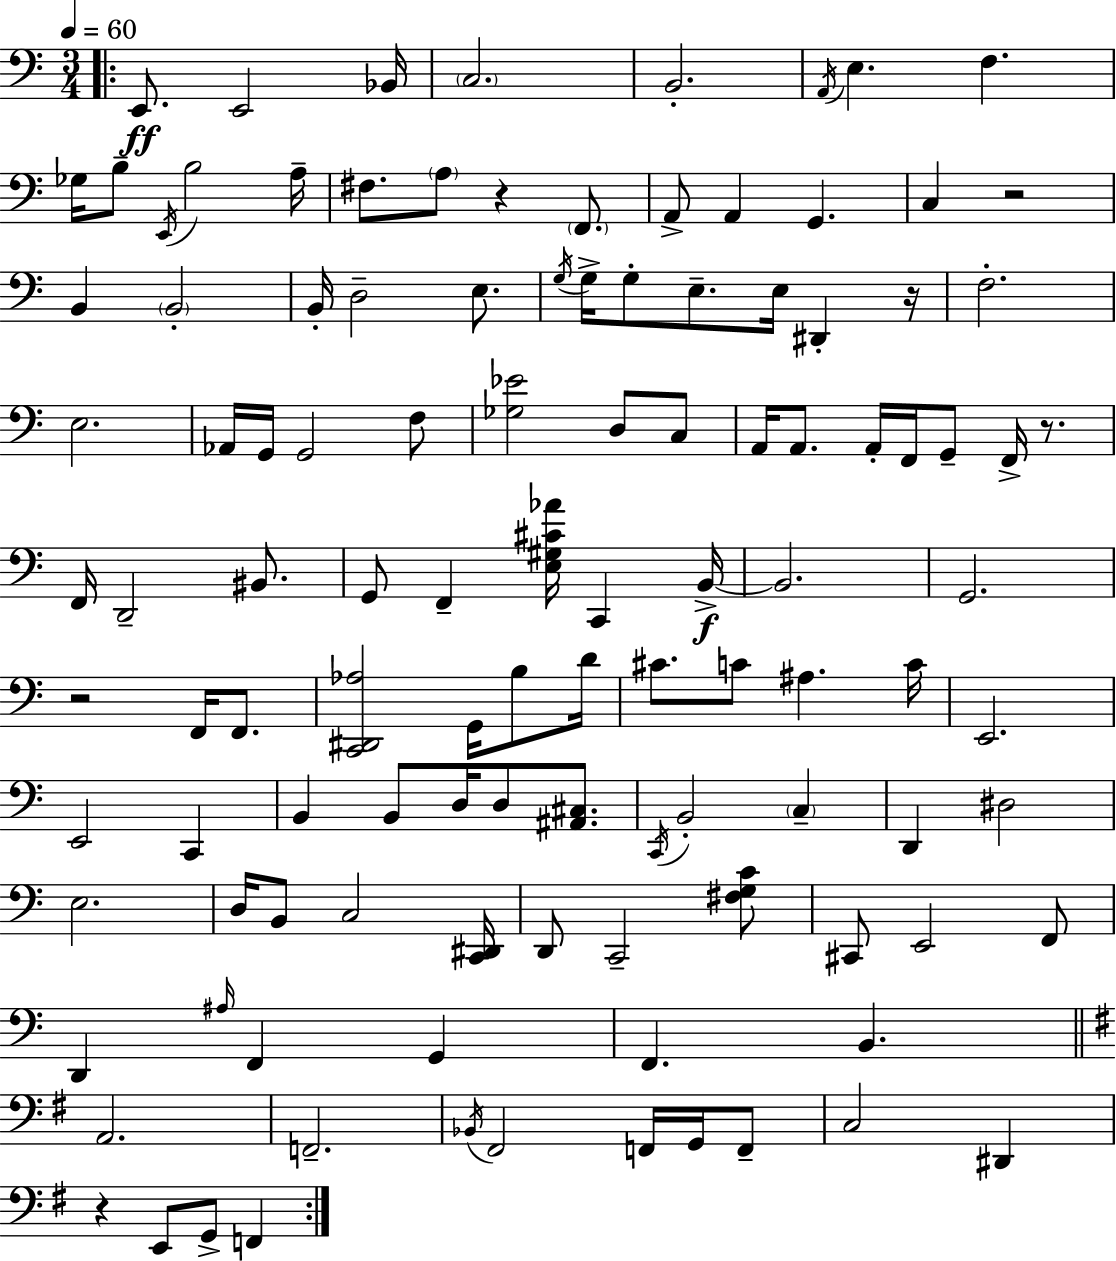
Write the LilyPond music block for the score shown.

{
  \clef bass
  \numericTimeSignature
  \time 3/4
  \key c \major
  \tempo 4 = 60
  \repeat volta 2 { \bar ".|:" e,8.\ff e,2 bes,16 | \parenthesize c2. | b,2.-. | \acciaccatura { a,16 } e4. f4. | \break ges16 b8-- \acciaccatura { e,16 } b2 a16-- | fis8. \parenthesize a8 r4 \parenthesize f,8. | a,8-> a,4 g,4. | c4 r2 | \break b,4 \parenthesize b,2-. | b,16-. d2-- e8. | \acciaccatura { g16 } g16-> g8-. e8.-- e16 dis,4-. r16 | f2.-. | \break e2. | aes,16 g,16 g,2 f8 | <ges ees'>2 d8 c8 | a,16 a,8. a,16-. f,16 g,8-- f,16-> r8. | \break f,16 d,2-- bis,8. | g,8 f,4-- <e gis cis' aes'>16 c,4 b,16->~\f | b,2. | g,2. | \break r2 f,16 f,8. | <c, dis, aes>2 g,16 b8 d'16 | cis'8. c'8 ais4. c'16 | e,2. | \break e,2 c,4 | b,4 b,8 d16 d8 <ais, cis>8. | \acciaccatura { c,16 } b,2-. \parenthesize c4-- | d,4 dis2 | \break e2. | d16 b,8 c2 <c, dis,>16 | d,8 c,2-- <fis g c'>8 | cis,8 e,2 f,8 | \break d,4 \grace { ais16 } f,4 g,4 | f,4. b,4. | \bar "||" \break \key e \minor a,2. | f,2.-- | \acciaccatura { bes,16 } fis,2 f,16 g,16 f,8-- | c2 dis,4 | \break r4 e,8 g,8-> f,4 | }
}